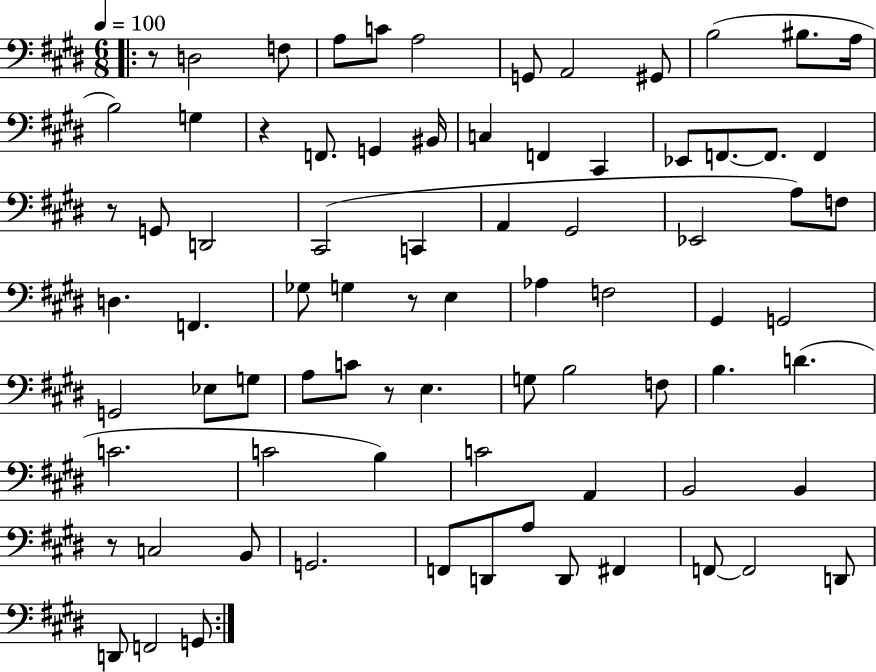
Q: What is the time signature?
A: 6/8